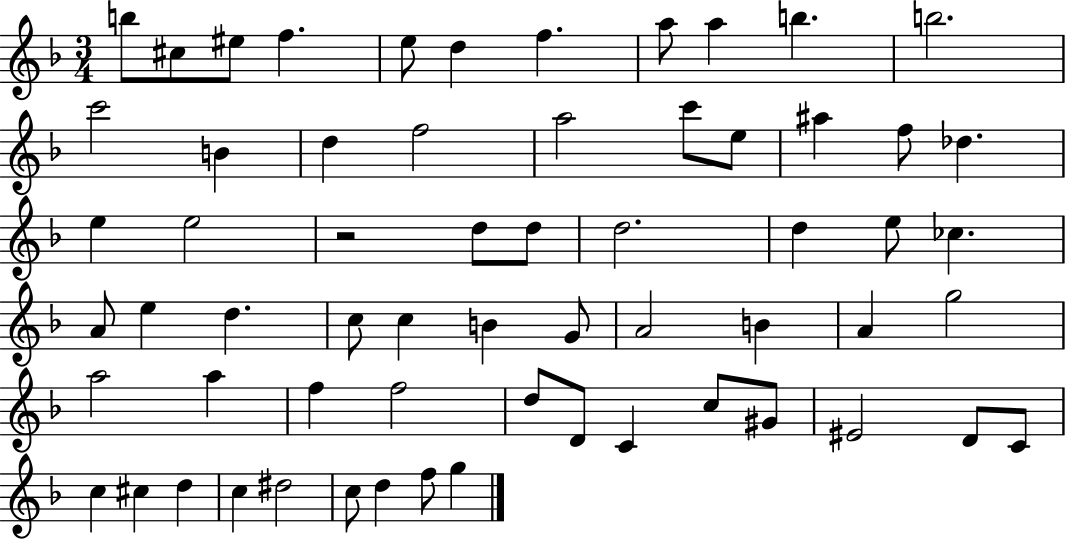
{
  \clef treble
  \numericTimeSignature
  \time 3/4
  \key f \major
  b''8 cis''8 eis''8 f''4. | e''8 d''4 f''4. | a''8 a''4 b''4. | b''2. | \break c'''2 b'4 | d''4 f''2 | a''2 c'''8 e''8 | ais''4 f''8 des''4. | \break e''4 e''2 | r2 d''8 d''8 | d''2. | d''4 e''8 ces''4. | \break a'8 e''4 d''4. | c''8 c''4 b'4 g'8 | a'2 b'4 | a'4 g''2 | \break a''2 a''4 | f''4 f''2 | d''8 d'8 c'4 c''8 gis'8 | eis'2 d'8 c'8 | \break c''4 cis''4 d''4 | c''4 dis''2 | c''8 d''4 f''8 g''4 | \bar "|."
}